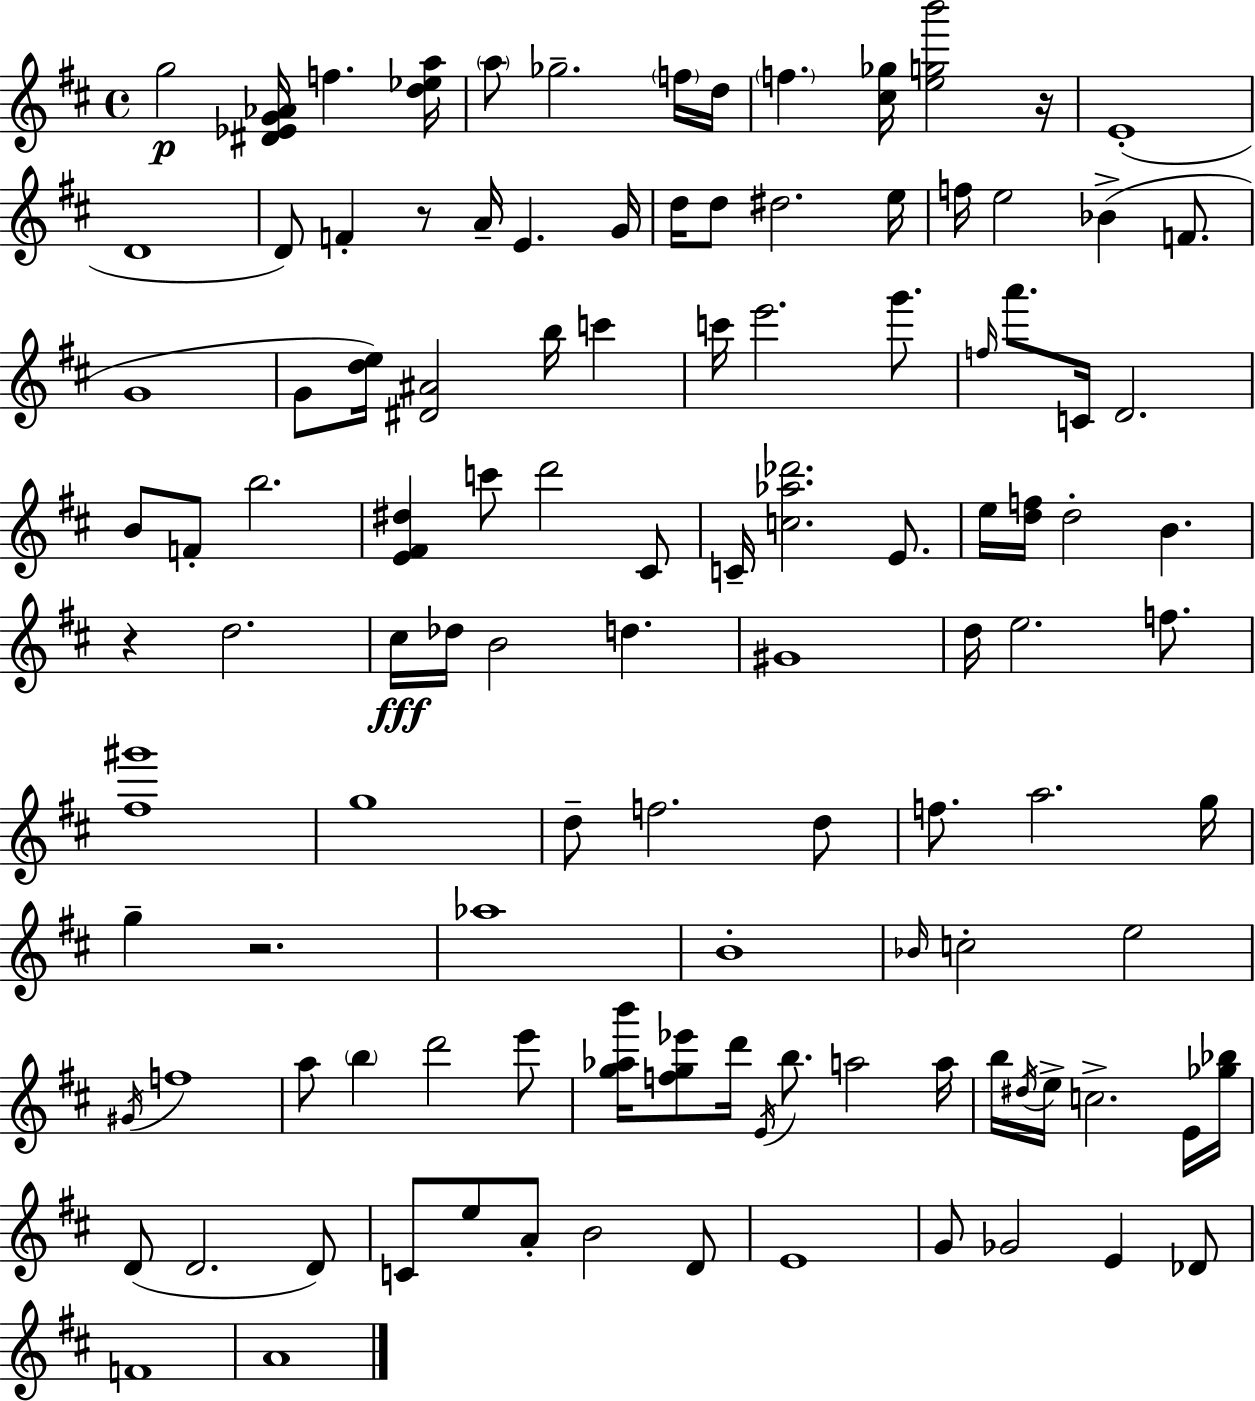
G5/h [D#4,Eb4,G4,Ab4]/s F5/q. [D5,Eb5,A5]/s A5/e Gb5/h. F5/s D5/s F5/q. [C#5,Gb5]/s [E5,G5,B6]/h R/s E4/w D4/w D4/e F4/q R/e A4/s E4/q. G4/s D5/s D5/e D#5/h. E5/s F5/s E5/h Bb4/q F4/e. G4/w G4/e [D5,E5]/s [D#4,A#4]/h B5/s C6/q C6/s E6/h. G6/e. {F5/s} A6/e. C4/s D4/h. B4/e F4/e B5/h. [E4,F#4,D#5]/q C6/e D6/h C#4/e C4/s [C5,Ab5,Db6]/h. E4/e. E5/s [D5,F5]/s D5/h B4/q. R/q D5/h. C#5/s Db5/s B4/h D5/q. G#4/w D5/s E5/h. F5/e. [F#5,G#6]/w G5/w D5/e F5/h. D5/e F5/e. A5/h. G5/s G5/q R/h. Ab5/w B4/w {Bb4/s} C5/h E5/h {G#4/s} F5/w A5/e B5/q D6/h E6/e [G5,Ab5,B6]/s [F5,G5,Eb6]/e D6/s {E4/s} B5/e. A5/h A5/s B5/s {D#5/s} E5/s C5/h. E4/s [Gb5,Bb5]/s D4/e D4/h. D4/e C4/e E5/e A4/e B4/h D4/e E4/w G4/e Gb4/h E4/q Db4/e F4/w A4/w